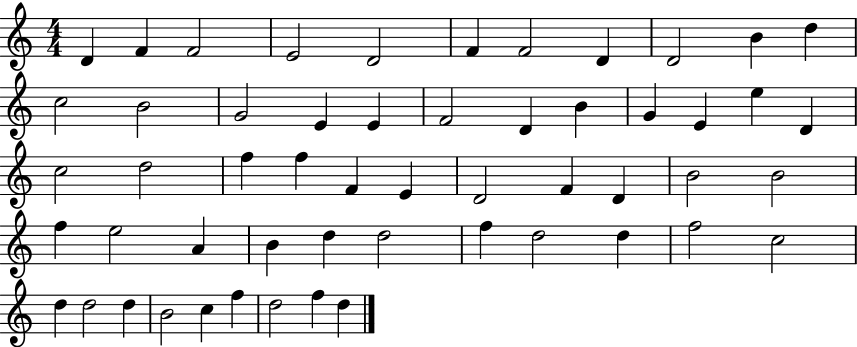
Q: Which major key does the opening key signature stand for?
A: C major